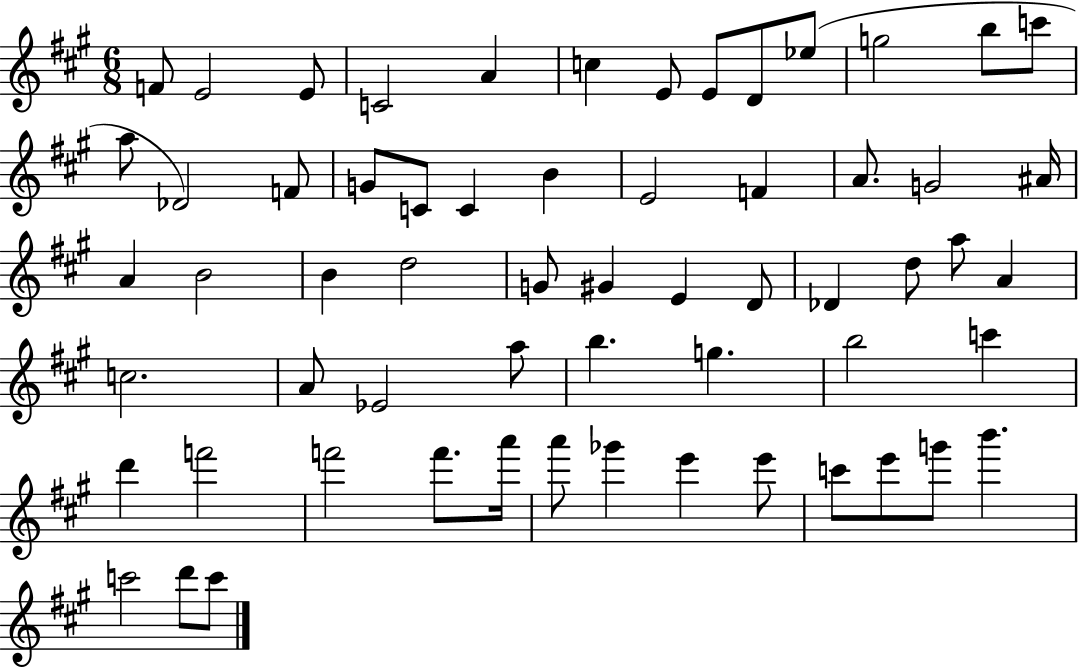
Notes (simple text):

F4/e E4/h E4/e C4/h A4/q C5/q E4/e E4/e D4/e Eb5/e G5/h B5/e C6/e A5/e Db4/h F4/e G4/e C4/e C4/q B4/q E4/h F4/q A4/e. G4/h A#4/s A4/q B4/h B4/q D5/h G4/e G#4/q E4/q D4/e Db4/q D5/e A5/e A4/q C5/h. A4/e Eb4/h A5/e B5/q. G5/q. B5/h C6/q D6/q F6/h F6/h F6/e. A6/s A6/e Gb6/q E6/q E6/e C6/e E6/e G6/e B6/q. C6/h D6/e C6/e